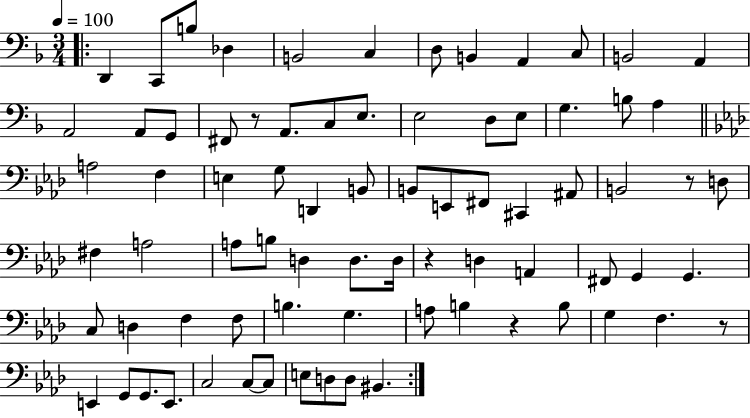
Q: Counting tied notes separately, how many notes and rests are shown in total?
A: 77